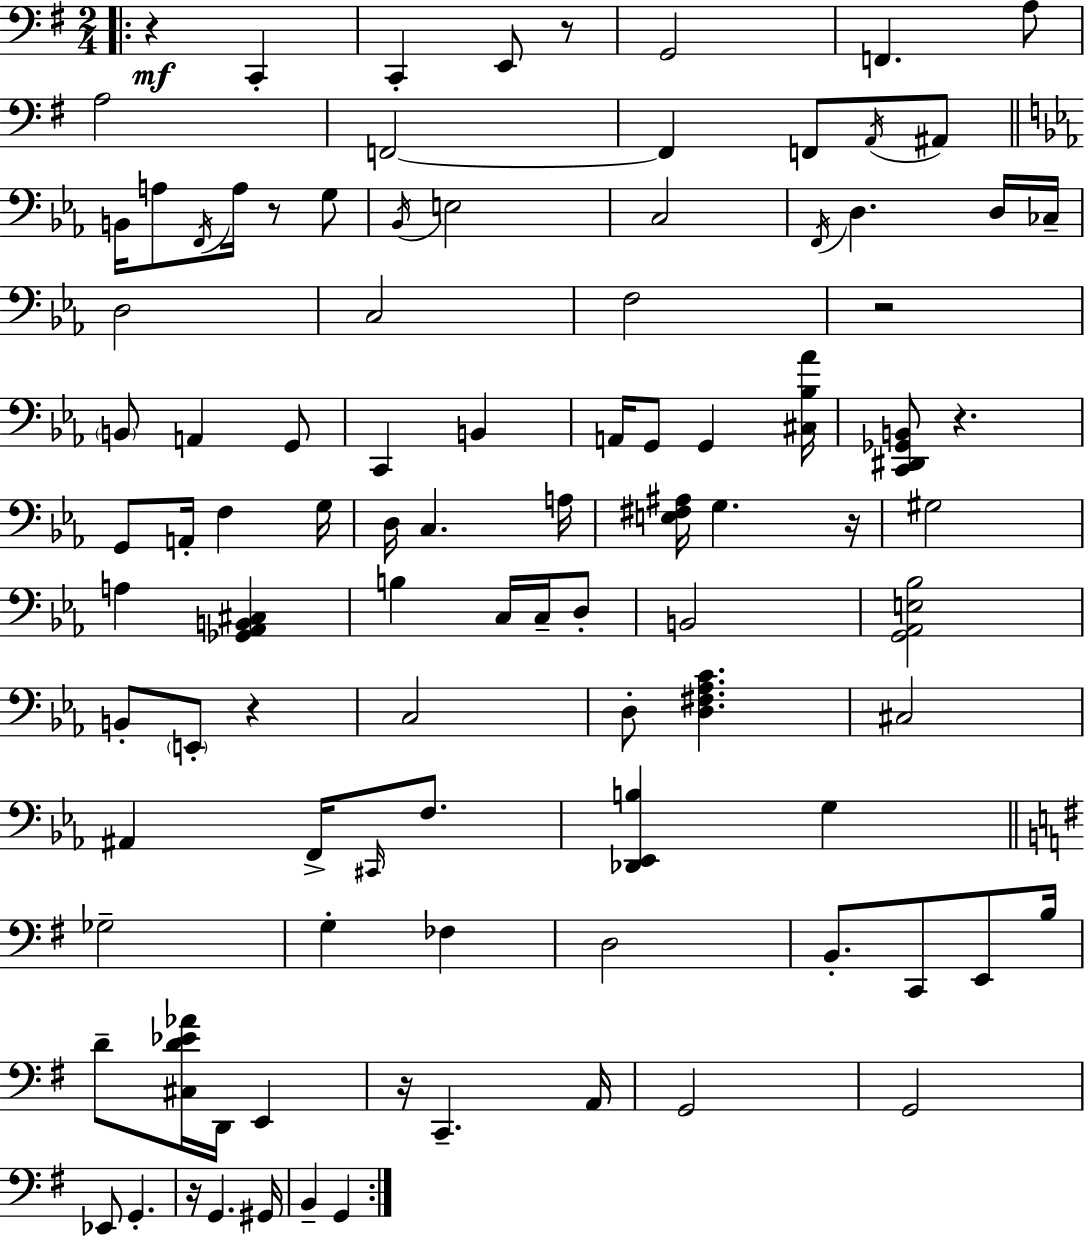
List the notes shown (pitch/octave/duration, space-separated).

R/q C2/q C2/q E2/e R/e G2/h F2/q. A3/e A3/h F2/h F2/q F2/e {A2/s} A#2/e B2/s A3/e {F2/s} A3/s R/e G3/e {Bb2/s} E3/h C3/h {F2/s} D3/q. D3/s Cb3/s D3/h C3/h F3/h R/h B2/e A2/q G2/e C2/q B2/q A2/s G2/e G2/q [C#3,Bb3,Ab4]/s [C2,D#2,Gb2,B2]/e R/q. G2/e A2/s F3/q G3/s D3/s C3/q. A3/s [E3,F#3,A#3]/s G3/q. R/s G#3/h A3/q [Gb2,Ab2,B2,C#3]/q B3/q C3/s C3/s D3/e B2/h [G2,Ab2,E3,Bb3]/h B2/e E2/e R/q C3/h D3/e [D3,F#3,Ab3,C4]/q. C#3/h A#2/q F2/s {C#2/s} F3/e. [Db2,Eb2,B3]/q G3/q Gb3/h G3/q Fb3/q D3/h B2/e. C2/e E2/e B3/s D4/e [C#3,D4,Eb4,Ab4]/s D2/s E2/q R/s C2/q. A2/s G2/h G2/h Eb2/e G2/q. R/s G2/q. G#2/s B2/q G2/q